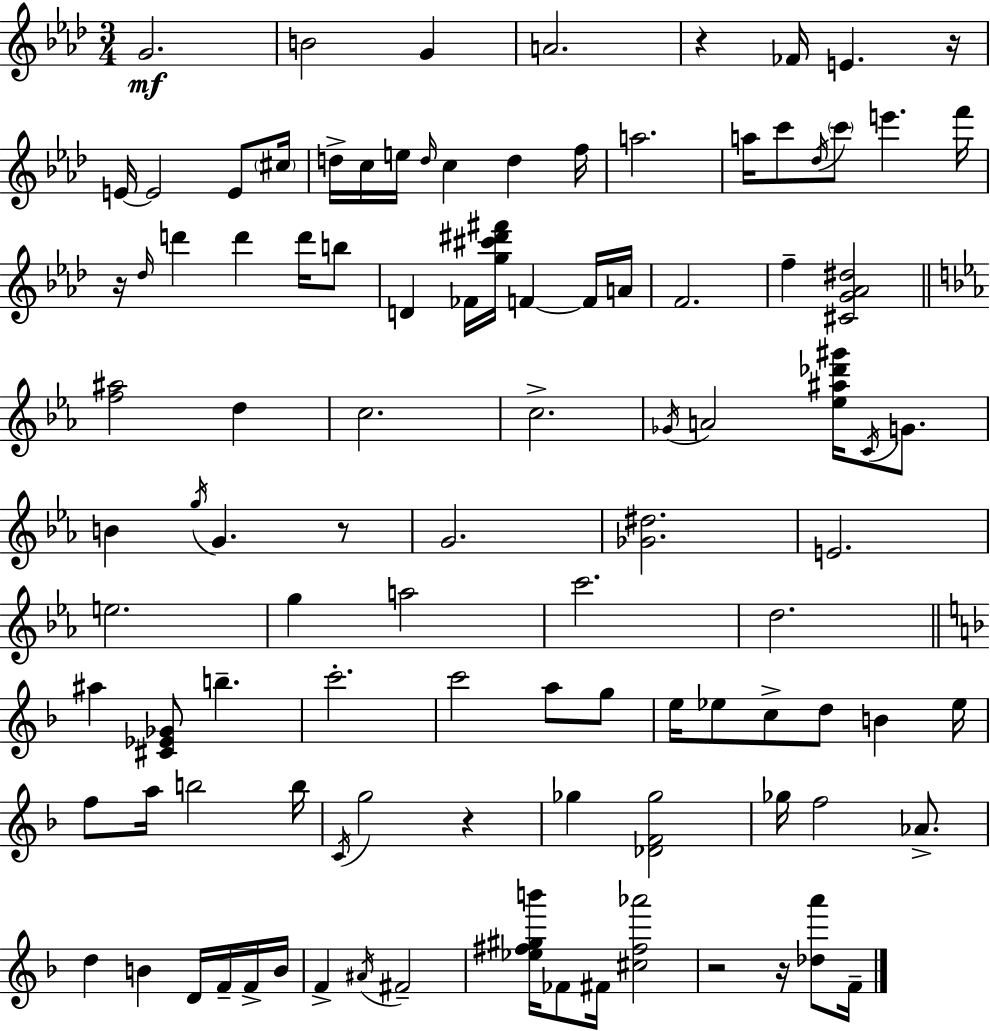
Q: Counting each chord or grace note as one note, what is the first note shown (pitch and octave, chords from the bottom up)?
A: G4